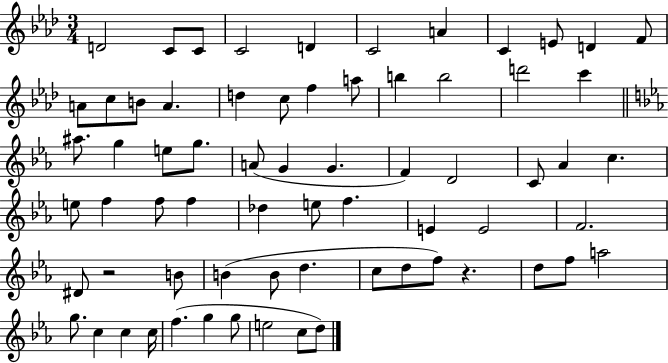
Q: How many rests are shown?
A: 2